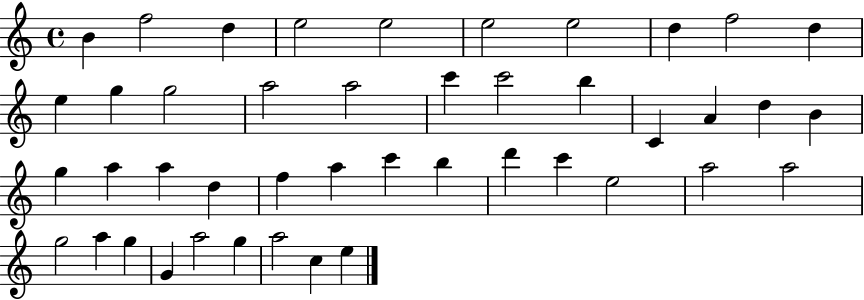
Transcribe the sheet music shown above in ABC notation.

X:1
T:
M:C
L:1/8
K:C
B2 f4 d2 | e4 e4 | e4 e4 | d2 f4 d2 |
e2 g2 g4 | a4 a4 | c'2 c'4 b2 | C2 A2 d2 B2 |
g2 a2 a2 d2 | f2 a2 c'2 b2 | d'2 c'2 e4 | a4 a4 |
g4 a2 g2 | G2 a4 g2 | a4 c2 e2 |]